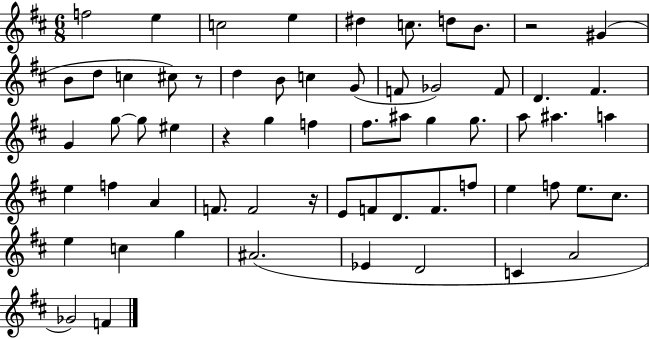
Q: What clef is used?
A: treble